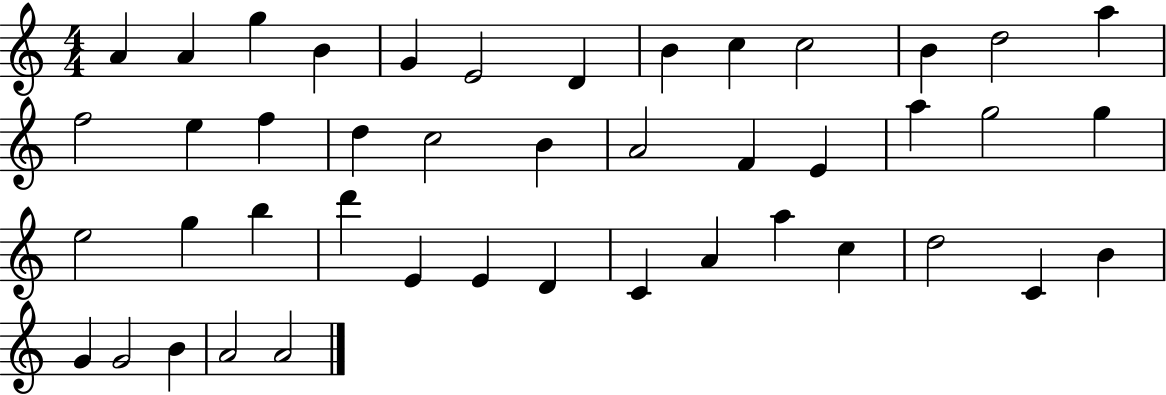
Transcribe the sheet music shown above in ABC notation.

X:1
T:
M:4/4
L:1/8
K:C
A2 A2 g2 B2 | G2 E4 D2 | B2 c2 c4 | B2 d4 a2 |
f4 e2 f2 | d2 c4 B2 | A4 F2 E2 | a2 g4 g2 |
e4 g2 b2 | d'2 E2 E2 D2 | C2 A2 a2 c2 | d4 C2 B2 |
G2 G4 B2 | A4 A4 |]